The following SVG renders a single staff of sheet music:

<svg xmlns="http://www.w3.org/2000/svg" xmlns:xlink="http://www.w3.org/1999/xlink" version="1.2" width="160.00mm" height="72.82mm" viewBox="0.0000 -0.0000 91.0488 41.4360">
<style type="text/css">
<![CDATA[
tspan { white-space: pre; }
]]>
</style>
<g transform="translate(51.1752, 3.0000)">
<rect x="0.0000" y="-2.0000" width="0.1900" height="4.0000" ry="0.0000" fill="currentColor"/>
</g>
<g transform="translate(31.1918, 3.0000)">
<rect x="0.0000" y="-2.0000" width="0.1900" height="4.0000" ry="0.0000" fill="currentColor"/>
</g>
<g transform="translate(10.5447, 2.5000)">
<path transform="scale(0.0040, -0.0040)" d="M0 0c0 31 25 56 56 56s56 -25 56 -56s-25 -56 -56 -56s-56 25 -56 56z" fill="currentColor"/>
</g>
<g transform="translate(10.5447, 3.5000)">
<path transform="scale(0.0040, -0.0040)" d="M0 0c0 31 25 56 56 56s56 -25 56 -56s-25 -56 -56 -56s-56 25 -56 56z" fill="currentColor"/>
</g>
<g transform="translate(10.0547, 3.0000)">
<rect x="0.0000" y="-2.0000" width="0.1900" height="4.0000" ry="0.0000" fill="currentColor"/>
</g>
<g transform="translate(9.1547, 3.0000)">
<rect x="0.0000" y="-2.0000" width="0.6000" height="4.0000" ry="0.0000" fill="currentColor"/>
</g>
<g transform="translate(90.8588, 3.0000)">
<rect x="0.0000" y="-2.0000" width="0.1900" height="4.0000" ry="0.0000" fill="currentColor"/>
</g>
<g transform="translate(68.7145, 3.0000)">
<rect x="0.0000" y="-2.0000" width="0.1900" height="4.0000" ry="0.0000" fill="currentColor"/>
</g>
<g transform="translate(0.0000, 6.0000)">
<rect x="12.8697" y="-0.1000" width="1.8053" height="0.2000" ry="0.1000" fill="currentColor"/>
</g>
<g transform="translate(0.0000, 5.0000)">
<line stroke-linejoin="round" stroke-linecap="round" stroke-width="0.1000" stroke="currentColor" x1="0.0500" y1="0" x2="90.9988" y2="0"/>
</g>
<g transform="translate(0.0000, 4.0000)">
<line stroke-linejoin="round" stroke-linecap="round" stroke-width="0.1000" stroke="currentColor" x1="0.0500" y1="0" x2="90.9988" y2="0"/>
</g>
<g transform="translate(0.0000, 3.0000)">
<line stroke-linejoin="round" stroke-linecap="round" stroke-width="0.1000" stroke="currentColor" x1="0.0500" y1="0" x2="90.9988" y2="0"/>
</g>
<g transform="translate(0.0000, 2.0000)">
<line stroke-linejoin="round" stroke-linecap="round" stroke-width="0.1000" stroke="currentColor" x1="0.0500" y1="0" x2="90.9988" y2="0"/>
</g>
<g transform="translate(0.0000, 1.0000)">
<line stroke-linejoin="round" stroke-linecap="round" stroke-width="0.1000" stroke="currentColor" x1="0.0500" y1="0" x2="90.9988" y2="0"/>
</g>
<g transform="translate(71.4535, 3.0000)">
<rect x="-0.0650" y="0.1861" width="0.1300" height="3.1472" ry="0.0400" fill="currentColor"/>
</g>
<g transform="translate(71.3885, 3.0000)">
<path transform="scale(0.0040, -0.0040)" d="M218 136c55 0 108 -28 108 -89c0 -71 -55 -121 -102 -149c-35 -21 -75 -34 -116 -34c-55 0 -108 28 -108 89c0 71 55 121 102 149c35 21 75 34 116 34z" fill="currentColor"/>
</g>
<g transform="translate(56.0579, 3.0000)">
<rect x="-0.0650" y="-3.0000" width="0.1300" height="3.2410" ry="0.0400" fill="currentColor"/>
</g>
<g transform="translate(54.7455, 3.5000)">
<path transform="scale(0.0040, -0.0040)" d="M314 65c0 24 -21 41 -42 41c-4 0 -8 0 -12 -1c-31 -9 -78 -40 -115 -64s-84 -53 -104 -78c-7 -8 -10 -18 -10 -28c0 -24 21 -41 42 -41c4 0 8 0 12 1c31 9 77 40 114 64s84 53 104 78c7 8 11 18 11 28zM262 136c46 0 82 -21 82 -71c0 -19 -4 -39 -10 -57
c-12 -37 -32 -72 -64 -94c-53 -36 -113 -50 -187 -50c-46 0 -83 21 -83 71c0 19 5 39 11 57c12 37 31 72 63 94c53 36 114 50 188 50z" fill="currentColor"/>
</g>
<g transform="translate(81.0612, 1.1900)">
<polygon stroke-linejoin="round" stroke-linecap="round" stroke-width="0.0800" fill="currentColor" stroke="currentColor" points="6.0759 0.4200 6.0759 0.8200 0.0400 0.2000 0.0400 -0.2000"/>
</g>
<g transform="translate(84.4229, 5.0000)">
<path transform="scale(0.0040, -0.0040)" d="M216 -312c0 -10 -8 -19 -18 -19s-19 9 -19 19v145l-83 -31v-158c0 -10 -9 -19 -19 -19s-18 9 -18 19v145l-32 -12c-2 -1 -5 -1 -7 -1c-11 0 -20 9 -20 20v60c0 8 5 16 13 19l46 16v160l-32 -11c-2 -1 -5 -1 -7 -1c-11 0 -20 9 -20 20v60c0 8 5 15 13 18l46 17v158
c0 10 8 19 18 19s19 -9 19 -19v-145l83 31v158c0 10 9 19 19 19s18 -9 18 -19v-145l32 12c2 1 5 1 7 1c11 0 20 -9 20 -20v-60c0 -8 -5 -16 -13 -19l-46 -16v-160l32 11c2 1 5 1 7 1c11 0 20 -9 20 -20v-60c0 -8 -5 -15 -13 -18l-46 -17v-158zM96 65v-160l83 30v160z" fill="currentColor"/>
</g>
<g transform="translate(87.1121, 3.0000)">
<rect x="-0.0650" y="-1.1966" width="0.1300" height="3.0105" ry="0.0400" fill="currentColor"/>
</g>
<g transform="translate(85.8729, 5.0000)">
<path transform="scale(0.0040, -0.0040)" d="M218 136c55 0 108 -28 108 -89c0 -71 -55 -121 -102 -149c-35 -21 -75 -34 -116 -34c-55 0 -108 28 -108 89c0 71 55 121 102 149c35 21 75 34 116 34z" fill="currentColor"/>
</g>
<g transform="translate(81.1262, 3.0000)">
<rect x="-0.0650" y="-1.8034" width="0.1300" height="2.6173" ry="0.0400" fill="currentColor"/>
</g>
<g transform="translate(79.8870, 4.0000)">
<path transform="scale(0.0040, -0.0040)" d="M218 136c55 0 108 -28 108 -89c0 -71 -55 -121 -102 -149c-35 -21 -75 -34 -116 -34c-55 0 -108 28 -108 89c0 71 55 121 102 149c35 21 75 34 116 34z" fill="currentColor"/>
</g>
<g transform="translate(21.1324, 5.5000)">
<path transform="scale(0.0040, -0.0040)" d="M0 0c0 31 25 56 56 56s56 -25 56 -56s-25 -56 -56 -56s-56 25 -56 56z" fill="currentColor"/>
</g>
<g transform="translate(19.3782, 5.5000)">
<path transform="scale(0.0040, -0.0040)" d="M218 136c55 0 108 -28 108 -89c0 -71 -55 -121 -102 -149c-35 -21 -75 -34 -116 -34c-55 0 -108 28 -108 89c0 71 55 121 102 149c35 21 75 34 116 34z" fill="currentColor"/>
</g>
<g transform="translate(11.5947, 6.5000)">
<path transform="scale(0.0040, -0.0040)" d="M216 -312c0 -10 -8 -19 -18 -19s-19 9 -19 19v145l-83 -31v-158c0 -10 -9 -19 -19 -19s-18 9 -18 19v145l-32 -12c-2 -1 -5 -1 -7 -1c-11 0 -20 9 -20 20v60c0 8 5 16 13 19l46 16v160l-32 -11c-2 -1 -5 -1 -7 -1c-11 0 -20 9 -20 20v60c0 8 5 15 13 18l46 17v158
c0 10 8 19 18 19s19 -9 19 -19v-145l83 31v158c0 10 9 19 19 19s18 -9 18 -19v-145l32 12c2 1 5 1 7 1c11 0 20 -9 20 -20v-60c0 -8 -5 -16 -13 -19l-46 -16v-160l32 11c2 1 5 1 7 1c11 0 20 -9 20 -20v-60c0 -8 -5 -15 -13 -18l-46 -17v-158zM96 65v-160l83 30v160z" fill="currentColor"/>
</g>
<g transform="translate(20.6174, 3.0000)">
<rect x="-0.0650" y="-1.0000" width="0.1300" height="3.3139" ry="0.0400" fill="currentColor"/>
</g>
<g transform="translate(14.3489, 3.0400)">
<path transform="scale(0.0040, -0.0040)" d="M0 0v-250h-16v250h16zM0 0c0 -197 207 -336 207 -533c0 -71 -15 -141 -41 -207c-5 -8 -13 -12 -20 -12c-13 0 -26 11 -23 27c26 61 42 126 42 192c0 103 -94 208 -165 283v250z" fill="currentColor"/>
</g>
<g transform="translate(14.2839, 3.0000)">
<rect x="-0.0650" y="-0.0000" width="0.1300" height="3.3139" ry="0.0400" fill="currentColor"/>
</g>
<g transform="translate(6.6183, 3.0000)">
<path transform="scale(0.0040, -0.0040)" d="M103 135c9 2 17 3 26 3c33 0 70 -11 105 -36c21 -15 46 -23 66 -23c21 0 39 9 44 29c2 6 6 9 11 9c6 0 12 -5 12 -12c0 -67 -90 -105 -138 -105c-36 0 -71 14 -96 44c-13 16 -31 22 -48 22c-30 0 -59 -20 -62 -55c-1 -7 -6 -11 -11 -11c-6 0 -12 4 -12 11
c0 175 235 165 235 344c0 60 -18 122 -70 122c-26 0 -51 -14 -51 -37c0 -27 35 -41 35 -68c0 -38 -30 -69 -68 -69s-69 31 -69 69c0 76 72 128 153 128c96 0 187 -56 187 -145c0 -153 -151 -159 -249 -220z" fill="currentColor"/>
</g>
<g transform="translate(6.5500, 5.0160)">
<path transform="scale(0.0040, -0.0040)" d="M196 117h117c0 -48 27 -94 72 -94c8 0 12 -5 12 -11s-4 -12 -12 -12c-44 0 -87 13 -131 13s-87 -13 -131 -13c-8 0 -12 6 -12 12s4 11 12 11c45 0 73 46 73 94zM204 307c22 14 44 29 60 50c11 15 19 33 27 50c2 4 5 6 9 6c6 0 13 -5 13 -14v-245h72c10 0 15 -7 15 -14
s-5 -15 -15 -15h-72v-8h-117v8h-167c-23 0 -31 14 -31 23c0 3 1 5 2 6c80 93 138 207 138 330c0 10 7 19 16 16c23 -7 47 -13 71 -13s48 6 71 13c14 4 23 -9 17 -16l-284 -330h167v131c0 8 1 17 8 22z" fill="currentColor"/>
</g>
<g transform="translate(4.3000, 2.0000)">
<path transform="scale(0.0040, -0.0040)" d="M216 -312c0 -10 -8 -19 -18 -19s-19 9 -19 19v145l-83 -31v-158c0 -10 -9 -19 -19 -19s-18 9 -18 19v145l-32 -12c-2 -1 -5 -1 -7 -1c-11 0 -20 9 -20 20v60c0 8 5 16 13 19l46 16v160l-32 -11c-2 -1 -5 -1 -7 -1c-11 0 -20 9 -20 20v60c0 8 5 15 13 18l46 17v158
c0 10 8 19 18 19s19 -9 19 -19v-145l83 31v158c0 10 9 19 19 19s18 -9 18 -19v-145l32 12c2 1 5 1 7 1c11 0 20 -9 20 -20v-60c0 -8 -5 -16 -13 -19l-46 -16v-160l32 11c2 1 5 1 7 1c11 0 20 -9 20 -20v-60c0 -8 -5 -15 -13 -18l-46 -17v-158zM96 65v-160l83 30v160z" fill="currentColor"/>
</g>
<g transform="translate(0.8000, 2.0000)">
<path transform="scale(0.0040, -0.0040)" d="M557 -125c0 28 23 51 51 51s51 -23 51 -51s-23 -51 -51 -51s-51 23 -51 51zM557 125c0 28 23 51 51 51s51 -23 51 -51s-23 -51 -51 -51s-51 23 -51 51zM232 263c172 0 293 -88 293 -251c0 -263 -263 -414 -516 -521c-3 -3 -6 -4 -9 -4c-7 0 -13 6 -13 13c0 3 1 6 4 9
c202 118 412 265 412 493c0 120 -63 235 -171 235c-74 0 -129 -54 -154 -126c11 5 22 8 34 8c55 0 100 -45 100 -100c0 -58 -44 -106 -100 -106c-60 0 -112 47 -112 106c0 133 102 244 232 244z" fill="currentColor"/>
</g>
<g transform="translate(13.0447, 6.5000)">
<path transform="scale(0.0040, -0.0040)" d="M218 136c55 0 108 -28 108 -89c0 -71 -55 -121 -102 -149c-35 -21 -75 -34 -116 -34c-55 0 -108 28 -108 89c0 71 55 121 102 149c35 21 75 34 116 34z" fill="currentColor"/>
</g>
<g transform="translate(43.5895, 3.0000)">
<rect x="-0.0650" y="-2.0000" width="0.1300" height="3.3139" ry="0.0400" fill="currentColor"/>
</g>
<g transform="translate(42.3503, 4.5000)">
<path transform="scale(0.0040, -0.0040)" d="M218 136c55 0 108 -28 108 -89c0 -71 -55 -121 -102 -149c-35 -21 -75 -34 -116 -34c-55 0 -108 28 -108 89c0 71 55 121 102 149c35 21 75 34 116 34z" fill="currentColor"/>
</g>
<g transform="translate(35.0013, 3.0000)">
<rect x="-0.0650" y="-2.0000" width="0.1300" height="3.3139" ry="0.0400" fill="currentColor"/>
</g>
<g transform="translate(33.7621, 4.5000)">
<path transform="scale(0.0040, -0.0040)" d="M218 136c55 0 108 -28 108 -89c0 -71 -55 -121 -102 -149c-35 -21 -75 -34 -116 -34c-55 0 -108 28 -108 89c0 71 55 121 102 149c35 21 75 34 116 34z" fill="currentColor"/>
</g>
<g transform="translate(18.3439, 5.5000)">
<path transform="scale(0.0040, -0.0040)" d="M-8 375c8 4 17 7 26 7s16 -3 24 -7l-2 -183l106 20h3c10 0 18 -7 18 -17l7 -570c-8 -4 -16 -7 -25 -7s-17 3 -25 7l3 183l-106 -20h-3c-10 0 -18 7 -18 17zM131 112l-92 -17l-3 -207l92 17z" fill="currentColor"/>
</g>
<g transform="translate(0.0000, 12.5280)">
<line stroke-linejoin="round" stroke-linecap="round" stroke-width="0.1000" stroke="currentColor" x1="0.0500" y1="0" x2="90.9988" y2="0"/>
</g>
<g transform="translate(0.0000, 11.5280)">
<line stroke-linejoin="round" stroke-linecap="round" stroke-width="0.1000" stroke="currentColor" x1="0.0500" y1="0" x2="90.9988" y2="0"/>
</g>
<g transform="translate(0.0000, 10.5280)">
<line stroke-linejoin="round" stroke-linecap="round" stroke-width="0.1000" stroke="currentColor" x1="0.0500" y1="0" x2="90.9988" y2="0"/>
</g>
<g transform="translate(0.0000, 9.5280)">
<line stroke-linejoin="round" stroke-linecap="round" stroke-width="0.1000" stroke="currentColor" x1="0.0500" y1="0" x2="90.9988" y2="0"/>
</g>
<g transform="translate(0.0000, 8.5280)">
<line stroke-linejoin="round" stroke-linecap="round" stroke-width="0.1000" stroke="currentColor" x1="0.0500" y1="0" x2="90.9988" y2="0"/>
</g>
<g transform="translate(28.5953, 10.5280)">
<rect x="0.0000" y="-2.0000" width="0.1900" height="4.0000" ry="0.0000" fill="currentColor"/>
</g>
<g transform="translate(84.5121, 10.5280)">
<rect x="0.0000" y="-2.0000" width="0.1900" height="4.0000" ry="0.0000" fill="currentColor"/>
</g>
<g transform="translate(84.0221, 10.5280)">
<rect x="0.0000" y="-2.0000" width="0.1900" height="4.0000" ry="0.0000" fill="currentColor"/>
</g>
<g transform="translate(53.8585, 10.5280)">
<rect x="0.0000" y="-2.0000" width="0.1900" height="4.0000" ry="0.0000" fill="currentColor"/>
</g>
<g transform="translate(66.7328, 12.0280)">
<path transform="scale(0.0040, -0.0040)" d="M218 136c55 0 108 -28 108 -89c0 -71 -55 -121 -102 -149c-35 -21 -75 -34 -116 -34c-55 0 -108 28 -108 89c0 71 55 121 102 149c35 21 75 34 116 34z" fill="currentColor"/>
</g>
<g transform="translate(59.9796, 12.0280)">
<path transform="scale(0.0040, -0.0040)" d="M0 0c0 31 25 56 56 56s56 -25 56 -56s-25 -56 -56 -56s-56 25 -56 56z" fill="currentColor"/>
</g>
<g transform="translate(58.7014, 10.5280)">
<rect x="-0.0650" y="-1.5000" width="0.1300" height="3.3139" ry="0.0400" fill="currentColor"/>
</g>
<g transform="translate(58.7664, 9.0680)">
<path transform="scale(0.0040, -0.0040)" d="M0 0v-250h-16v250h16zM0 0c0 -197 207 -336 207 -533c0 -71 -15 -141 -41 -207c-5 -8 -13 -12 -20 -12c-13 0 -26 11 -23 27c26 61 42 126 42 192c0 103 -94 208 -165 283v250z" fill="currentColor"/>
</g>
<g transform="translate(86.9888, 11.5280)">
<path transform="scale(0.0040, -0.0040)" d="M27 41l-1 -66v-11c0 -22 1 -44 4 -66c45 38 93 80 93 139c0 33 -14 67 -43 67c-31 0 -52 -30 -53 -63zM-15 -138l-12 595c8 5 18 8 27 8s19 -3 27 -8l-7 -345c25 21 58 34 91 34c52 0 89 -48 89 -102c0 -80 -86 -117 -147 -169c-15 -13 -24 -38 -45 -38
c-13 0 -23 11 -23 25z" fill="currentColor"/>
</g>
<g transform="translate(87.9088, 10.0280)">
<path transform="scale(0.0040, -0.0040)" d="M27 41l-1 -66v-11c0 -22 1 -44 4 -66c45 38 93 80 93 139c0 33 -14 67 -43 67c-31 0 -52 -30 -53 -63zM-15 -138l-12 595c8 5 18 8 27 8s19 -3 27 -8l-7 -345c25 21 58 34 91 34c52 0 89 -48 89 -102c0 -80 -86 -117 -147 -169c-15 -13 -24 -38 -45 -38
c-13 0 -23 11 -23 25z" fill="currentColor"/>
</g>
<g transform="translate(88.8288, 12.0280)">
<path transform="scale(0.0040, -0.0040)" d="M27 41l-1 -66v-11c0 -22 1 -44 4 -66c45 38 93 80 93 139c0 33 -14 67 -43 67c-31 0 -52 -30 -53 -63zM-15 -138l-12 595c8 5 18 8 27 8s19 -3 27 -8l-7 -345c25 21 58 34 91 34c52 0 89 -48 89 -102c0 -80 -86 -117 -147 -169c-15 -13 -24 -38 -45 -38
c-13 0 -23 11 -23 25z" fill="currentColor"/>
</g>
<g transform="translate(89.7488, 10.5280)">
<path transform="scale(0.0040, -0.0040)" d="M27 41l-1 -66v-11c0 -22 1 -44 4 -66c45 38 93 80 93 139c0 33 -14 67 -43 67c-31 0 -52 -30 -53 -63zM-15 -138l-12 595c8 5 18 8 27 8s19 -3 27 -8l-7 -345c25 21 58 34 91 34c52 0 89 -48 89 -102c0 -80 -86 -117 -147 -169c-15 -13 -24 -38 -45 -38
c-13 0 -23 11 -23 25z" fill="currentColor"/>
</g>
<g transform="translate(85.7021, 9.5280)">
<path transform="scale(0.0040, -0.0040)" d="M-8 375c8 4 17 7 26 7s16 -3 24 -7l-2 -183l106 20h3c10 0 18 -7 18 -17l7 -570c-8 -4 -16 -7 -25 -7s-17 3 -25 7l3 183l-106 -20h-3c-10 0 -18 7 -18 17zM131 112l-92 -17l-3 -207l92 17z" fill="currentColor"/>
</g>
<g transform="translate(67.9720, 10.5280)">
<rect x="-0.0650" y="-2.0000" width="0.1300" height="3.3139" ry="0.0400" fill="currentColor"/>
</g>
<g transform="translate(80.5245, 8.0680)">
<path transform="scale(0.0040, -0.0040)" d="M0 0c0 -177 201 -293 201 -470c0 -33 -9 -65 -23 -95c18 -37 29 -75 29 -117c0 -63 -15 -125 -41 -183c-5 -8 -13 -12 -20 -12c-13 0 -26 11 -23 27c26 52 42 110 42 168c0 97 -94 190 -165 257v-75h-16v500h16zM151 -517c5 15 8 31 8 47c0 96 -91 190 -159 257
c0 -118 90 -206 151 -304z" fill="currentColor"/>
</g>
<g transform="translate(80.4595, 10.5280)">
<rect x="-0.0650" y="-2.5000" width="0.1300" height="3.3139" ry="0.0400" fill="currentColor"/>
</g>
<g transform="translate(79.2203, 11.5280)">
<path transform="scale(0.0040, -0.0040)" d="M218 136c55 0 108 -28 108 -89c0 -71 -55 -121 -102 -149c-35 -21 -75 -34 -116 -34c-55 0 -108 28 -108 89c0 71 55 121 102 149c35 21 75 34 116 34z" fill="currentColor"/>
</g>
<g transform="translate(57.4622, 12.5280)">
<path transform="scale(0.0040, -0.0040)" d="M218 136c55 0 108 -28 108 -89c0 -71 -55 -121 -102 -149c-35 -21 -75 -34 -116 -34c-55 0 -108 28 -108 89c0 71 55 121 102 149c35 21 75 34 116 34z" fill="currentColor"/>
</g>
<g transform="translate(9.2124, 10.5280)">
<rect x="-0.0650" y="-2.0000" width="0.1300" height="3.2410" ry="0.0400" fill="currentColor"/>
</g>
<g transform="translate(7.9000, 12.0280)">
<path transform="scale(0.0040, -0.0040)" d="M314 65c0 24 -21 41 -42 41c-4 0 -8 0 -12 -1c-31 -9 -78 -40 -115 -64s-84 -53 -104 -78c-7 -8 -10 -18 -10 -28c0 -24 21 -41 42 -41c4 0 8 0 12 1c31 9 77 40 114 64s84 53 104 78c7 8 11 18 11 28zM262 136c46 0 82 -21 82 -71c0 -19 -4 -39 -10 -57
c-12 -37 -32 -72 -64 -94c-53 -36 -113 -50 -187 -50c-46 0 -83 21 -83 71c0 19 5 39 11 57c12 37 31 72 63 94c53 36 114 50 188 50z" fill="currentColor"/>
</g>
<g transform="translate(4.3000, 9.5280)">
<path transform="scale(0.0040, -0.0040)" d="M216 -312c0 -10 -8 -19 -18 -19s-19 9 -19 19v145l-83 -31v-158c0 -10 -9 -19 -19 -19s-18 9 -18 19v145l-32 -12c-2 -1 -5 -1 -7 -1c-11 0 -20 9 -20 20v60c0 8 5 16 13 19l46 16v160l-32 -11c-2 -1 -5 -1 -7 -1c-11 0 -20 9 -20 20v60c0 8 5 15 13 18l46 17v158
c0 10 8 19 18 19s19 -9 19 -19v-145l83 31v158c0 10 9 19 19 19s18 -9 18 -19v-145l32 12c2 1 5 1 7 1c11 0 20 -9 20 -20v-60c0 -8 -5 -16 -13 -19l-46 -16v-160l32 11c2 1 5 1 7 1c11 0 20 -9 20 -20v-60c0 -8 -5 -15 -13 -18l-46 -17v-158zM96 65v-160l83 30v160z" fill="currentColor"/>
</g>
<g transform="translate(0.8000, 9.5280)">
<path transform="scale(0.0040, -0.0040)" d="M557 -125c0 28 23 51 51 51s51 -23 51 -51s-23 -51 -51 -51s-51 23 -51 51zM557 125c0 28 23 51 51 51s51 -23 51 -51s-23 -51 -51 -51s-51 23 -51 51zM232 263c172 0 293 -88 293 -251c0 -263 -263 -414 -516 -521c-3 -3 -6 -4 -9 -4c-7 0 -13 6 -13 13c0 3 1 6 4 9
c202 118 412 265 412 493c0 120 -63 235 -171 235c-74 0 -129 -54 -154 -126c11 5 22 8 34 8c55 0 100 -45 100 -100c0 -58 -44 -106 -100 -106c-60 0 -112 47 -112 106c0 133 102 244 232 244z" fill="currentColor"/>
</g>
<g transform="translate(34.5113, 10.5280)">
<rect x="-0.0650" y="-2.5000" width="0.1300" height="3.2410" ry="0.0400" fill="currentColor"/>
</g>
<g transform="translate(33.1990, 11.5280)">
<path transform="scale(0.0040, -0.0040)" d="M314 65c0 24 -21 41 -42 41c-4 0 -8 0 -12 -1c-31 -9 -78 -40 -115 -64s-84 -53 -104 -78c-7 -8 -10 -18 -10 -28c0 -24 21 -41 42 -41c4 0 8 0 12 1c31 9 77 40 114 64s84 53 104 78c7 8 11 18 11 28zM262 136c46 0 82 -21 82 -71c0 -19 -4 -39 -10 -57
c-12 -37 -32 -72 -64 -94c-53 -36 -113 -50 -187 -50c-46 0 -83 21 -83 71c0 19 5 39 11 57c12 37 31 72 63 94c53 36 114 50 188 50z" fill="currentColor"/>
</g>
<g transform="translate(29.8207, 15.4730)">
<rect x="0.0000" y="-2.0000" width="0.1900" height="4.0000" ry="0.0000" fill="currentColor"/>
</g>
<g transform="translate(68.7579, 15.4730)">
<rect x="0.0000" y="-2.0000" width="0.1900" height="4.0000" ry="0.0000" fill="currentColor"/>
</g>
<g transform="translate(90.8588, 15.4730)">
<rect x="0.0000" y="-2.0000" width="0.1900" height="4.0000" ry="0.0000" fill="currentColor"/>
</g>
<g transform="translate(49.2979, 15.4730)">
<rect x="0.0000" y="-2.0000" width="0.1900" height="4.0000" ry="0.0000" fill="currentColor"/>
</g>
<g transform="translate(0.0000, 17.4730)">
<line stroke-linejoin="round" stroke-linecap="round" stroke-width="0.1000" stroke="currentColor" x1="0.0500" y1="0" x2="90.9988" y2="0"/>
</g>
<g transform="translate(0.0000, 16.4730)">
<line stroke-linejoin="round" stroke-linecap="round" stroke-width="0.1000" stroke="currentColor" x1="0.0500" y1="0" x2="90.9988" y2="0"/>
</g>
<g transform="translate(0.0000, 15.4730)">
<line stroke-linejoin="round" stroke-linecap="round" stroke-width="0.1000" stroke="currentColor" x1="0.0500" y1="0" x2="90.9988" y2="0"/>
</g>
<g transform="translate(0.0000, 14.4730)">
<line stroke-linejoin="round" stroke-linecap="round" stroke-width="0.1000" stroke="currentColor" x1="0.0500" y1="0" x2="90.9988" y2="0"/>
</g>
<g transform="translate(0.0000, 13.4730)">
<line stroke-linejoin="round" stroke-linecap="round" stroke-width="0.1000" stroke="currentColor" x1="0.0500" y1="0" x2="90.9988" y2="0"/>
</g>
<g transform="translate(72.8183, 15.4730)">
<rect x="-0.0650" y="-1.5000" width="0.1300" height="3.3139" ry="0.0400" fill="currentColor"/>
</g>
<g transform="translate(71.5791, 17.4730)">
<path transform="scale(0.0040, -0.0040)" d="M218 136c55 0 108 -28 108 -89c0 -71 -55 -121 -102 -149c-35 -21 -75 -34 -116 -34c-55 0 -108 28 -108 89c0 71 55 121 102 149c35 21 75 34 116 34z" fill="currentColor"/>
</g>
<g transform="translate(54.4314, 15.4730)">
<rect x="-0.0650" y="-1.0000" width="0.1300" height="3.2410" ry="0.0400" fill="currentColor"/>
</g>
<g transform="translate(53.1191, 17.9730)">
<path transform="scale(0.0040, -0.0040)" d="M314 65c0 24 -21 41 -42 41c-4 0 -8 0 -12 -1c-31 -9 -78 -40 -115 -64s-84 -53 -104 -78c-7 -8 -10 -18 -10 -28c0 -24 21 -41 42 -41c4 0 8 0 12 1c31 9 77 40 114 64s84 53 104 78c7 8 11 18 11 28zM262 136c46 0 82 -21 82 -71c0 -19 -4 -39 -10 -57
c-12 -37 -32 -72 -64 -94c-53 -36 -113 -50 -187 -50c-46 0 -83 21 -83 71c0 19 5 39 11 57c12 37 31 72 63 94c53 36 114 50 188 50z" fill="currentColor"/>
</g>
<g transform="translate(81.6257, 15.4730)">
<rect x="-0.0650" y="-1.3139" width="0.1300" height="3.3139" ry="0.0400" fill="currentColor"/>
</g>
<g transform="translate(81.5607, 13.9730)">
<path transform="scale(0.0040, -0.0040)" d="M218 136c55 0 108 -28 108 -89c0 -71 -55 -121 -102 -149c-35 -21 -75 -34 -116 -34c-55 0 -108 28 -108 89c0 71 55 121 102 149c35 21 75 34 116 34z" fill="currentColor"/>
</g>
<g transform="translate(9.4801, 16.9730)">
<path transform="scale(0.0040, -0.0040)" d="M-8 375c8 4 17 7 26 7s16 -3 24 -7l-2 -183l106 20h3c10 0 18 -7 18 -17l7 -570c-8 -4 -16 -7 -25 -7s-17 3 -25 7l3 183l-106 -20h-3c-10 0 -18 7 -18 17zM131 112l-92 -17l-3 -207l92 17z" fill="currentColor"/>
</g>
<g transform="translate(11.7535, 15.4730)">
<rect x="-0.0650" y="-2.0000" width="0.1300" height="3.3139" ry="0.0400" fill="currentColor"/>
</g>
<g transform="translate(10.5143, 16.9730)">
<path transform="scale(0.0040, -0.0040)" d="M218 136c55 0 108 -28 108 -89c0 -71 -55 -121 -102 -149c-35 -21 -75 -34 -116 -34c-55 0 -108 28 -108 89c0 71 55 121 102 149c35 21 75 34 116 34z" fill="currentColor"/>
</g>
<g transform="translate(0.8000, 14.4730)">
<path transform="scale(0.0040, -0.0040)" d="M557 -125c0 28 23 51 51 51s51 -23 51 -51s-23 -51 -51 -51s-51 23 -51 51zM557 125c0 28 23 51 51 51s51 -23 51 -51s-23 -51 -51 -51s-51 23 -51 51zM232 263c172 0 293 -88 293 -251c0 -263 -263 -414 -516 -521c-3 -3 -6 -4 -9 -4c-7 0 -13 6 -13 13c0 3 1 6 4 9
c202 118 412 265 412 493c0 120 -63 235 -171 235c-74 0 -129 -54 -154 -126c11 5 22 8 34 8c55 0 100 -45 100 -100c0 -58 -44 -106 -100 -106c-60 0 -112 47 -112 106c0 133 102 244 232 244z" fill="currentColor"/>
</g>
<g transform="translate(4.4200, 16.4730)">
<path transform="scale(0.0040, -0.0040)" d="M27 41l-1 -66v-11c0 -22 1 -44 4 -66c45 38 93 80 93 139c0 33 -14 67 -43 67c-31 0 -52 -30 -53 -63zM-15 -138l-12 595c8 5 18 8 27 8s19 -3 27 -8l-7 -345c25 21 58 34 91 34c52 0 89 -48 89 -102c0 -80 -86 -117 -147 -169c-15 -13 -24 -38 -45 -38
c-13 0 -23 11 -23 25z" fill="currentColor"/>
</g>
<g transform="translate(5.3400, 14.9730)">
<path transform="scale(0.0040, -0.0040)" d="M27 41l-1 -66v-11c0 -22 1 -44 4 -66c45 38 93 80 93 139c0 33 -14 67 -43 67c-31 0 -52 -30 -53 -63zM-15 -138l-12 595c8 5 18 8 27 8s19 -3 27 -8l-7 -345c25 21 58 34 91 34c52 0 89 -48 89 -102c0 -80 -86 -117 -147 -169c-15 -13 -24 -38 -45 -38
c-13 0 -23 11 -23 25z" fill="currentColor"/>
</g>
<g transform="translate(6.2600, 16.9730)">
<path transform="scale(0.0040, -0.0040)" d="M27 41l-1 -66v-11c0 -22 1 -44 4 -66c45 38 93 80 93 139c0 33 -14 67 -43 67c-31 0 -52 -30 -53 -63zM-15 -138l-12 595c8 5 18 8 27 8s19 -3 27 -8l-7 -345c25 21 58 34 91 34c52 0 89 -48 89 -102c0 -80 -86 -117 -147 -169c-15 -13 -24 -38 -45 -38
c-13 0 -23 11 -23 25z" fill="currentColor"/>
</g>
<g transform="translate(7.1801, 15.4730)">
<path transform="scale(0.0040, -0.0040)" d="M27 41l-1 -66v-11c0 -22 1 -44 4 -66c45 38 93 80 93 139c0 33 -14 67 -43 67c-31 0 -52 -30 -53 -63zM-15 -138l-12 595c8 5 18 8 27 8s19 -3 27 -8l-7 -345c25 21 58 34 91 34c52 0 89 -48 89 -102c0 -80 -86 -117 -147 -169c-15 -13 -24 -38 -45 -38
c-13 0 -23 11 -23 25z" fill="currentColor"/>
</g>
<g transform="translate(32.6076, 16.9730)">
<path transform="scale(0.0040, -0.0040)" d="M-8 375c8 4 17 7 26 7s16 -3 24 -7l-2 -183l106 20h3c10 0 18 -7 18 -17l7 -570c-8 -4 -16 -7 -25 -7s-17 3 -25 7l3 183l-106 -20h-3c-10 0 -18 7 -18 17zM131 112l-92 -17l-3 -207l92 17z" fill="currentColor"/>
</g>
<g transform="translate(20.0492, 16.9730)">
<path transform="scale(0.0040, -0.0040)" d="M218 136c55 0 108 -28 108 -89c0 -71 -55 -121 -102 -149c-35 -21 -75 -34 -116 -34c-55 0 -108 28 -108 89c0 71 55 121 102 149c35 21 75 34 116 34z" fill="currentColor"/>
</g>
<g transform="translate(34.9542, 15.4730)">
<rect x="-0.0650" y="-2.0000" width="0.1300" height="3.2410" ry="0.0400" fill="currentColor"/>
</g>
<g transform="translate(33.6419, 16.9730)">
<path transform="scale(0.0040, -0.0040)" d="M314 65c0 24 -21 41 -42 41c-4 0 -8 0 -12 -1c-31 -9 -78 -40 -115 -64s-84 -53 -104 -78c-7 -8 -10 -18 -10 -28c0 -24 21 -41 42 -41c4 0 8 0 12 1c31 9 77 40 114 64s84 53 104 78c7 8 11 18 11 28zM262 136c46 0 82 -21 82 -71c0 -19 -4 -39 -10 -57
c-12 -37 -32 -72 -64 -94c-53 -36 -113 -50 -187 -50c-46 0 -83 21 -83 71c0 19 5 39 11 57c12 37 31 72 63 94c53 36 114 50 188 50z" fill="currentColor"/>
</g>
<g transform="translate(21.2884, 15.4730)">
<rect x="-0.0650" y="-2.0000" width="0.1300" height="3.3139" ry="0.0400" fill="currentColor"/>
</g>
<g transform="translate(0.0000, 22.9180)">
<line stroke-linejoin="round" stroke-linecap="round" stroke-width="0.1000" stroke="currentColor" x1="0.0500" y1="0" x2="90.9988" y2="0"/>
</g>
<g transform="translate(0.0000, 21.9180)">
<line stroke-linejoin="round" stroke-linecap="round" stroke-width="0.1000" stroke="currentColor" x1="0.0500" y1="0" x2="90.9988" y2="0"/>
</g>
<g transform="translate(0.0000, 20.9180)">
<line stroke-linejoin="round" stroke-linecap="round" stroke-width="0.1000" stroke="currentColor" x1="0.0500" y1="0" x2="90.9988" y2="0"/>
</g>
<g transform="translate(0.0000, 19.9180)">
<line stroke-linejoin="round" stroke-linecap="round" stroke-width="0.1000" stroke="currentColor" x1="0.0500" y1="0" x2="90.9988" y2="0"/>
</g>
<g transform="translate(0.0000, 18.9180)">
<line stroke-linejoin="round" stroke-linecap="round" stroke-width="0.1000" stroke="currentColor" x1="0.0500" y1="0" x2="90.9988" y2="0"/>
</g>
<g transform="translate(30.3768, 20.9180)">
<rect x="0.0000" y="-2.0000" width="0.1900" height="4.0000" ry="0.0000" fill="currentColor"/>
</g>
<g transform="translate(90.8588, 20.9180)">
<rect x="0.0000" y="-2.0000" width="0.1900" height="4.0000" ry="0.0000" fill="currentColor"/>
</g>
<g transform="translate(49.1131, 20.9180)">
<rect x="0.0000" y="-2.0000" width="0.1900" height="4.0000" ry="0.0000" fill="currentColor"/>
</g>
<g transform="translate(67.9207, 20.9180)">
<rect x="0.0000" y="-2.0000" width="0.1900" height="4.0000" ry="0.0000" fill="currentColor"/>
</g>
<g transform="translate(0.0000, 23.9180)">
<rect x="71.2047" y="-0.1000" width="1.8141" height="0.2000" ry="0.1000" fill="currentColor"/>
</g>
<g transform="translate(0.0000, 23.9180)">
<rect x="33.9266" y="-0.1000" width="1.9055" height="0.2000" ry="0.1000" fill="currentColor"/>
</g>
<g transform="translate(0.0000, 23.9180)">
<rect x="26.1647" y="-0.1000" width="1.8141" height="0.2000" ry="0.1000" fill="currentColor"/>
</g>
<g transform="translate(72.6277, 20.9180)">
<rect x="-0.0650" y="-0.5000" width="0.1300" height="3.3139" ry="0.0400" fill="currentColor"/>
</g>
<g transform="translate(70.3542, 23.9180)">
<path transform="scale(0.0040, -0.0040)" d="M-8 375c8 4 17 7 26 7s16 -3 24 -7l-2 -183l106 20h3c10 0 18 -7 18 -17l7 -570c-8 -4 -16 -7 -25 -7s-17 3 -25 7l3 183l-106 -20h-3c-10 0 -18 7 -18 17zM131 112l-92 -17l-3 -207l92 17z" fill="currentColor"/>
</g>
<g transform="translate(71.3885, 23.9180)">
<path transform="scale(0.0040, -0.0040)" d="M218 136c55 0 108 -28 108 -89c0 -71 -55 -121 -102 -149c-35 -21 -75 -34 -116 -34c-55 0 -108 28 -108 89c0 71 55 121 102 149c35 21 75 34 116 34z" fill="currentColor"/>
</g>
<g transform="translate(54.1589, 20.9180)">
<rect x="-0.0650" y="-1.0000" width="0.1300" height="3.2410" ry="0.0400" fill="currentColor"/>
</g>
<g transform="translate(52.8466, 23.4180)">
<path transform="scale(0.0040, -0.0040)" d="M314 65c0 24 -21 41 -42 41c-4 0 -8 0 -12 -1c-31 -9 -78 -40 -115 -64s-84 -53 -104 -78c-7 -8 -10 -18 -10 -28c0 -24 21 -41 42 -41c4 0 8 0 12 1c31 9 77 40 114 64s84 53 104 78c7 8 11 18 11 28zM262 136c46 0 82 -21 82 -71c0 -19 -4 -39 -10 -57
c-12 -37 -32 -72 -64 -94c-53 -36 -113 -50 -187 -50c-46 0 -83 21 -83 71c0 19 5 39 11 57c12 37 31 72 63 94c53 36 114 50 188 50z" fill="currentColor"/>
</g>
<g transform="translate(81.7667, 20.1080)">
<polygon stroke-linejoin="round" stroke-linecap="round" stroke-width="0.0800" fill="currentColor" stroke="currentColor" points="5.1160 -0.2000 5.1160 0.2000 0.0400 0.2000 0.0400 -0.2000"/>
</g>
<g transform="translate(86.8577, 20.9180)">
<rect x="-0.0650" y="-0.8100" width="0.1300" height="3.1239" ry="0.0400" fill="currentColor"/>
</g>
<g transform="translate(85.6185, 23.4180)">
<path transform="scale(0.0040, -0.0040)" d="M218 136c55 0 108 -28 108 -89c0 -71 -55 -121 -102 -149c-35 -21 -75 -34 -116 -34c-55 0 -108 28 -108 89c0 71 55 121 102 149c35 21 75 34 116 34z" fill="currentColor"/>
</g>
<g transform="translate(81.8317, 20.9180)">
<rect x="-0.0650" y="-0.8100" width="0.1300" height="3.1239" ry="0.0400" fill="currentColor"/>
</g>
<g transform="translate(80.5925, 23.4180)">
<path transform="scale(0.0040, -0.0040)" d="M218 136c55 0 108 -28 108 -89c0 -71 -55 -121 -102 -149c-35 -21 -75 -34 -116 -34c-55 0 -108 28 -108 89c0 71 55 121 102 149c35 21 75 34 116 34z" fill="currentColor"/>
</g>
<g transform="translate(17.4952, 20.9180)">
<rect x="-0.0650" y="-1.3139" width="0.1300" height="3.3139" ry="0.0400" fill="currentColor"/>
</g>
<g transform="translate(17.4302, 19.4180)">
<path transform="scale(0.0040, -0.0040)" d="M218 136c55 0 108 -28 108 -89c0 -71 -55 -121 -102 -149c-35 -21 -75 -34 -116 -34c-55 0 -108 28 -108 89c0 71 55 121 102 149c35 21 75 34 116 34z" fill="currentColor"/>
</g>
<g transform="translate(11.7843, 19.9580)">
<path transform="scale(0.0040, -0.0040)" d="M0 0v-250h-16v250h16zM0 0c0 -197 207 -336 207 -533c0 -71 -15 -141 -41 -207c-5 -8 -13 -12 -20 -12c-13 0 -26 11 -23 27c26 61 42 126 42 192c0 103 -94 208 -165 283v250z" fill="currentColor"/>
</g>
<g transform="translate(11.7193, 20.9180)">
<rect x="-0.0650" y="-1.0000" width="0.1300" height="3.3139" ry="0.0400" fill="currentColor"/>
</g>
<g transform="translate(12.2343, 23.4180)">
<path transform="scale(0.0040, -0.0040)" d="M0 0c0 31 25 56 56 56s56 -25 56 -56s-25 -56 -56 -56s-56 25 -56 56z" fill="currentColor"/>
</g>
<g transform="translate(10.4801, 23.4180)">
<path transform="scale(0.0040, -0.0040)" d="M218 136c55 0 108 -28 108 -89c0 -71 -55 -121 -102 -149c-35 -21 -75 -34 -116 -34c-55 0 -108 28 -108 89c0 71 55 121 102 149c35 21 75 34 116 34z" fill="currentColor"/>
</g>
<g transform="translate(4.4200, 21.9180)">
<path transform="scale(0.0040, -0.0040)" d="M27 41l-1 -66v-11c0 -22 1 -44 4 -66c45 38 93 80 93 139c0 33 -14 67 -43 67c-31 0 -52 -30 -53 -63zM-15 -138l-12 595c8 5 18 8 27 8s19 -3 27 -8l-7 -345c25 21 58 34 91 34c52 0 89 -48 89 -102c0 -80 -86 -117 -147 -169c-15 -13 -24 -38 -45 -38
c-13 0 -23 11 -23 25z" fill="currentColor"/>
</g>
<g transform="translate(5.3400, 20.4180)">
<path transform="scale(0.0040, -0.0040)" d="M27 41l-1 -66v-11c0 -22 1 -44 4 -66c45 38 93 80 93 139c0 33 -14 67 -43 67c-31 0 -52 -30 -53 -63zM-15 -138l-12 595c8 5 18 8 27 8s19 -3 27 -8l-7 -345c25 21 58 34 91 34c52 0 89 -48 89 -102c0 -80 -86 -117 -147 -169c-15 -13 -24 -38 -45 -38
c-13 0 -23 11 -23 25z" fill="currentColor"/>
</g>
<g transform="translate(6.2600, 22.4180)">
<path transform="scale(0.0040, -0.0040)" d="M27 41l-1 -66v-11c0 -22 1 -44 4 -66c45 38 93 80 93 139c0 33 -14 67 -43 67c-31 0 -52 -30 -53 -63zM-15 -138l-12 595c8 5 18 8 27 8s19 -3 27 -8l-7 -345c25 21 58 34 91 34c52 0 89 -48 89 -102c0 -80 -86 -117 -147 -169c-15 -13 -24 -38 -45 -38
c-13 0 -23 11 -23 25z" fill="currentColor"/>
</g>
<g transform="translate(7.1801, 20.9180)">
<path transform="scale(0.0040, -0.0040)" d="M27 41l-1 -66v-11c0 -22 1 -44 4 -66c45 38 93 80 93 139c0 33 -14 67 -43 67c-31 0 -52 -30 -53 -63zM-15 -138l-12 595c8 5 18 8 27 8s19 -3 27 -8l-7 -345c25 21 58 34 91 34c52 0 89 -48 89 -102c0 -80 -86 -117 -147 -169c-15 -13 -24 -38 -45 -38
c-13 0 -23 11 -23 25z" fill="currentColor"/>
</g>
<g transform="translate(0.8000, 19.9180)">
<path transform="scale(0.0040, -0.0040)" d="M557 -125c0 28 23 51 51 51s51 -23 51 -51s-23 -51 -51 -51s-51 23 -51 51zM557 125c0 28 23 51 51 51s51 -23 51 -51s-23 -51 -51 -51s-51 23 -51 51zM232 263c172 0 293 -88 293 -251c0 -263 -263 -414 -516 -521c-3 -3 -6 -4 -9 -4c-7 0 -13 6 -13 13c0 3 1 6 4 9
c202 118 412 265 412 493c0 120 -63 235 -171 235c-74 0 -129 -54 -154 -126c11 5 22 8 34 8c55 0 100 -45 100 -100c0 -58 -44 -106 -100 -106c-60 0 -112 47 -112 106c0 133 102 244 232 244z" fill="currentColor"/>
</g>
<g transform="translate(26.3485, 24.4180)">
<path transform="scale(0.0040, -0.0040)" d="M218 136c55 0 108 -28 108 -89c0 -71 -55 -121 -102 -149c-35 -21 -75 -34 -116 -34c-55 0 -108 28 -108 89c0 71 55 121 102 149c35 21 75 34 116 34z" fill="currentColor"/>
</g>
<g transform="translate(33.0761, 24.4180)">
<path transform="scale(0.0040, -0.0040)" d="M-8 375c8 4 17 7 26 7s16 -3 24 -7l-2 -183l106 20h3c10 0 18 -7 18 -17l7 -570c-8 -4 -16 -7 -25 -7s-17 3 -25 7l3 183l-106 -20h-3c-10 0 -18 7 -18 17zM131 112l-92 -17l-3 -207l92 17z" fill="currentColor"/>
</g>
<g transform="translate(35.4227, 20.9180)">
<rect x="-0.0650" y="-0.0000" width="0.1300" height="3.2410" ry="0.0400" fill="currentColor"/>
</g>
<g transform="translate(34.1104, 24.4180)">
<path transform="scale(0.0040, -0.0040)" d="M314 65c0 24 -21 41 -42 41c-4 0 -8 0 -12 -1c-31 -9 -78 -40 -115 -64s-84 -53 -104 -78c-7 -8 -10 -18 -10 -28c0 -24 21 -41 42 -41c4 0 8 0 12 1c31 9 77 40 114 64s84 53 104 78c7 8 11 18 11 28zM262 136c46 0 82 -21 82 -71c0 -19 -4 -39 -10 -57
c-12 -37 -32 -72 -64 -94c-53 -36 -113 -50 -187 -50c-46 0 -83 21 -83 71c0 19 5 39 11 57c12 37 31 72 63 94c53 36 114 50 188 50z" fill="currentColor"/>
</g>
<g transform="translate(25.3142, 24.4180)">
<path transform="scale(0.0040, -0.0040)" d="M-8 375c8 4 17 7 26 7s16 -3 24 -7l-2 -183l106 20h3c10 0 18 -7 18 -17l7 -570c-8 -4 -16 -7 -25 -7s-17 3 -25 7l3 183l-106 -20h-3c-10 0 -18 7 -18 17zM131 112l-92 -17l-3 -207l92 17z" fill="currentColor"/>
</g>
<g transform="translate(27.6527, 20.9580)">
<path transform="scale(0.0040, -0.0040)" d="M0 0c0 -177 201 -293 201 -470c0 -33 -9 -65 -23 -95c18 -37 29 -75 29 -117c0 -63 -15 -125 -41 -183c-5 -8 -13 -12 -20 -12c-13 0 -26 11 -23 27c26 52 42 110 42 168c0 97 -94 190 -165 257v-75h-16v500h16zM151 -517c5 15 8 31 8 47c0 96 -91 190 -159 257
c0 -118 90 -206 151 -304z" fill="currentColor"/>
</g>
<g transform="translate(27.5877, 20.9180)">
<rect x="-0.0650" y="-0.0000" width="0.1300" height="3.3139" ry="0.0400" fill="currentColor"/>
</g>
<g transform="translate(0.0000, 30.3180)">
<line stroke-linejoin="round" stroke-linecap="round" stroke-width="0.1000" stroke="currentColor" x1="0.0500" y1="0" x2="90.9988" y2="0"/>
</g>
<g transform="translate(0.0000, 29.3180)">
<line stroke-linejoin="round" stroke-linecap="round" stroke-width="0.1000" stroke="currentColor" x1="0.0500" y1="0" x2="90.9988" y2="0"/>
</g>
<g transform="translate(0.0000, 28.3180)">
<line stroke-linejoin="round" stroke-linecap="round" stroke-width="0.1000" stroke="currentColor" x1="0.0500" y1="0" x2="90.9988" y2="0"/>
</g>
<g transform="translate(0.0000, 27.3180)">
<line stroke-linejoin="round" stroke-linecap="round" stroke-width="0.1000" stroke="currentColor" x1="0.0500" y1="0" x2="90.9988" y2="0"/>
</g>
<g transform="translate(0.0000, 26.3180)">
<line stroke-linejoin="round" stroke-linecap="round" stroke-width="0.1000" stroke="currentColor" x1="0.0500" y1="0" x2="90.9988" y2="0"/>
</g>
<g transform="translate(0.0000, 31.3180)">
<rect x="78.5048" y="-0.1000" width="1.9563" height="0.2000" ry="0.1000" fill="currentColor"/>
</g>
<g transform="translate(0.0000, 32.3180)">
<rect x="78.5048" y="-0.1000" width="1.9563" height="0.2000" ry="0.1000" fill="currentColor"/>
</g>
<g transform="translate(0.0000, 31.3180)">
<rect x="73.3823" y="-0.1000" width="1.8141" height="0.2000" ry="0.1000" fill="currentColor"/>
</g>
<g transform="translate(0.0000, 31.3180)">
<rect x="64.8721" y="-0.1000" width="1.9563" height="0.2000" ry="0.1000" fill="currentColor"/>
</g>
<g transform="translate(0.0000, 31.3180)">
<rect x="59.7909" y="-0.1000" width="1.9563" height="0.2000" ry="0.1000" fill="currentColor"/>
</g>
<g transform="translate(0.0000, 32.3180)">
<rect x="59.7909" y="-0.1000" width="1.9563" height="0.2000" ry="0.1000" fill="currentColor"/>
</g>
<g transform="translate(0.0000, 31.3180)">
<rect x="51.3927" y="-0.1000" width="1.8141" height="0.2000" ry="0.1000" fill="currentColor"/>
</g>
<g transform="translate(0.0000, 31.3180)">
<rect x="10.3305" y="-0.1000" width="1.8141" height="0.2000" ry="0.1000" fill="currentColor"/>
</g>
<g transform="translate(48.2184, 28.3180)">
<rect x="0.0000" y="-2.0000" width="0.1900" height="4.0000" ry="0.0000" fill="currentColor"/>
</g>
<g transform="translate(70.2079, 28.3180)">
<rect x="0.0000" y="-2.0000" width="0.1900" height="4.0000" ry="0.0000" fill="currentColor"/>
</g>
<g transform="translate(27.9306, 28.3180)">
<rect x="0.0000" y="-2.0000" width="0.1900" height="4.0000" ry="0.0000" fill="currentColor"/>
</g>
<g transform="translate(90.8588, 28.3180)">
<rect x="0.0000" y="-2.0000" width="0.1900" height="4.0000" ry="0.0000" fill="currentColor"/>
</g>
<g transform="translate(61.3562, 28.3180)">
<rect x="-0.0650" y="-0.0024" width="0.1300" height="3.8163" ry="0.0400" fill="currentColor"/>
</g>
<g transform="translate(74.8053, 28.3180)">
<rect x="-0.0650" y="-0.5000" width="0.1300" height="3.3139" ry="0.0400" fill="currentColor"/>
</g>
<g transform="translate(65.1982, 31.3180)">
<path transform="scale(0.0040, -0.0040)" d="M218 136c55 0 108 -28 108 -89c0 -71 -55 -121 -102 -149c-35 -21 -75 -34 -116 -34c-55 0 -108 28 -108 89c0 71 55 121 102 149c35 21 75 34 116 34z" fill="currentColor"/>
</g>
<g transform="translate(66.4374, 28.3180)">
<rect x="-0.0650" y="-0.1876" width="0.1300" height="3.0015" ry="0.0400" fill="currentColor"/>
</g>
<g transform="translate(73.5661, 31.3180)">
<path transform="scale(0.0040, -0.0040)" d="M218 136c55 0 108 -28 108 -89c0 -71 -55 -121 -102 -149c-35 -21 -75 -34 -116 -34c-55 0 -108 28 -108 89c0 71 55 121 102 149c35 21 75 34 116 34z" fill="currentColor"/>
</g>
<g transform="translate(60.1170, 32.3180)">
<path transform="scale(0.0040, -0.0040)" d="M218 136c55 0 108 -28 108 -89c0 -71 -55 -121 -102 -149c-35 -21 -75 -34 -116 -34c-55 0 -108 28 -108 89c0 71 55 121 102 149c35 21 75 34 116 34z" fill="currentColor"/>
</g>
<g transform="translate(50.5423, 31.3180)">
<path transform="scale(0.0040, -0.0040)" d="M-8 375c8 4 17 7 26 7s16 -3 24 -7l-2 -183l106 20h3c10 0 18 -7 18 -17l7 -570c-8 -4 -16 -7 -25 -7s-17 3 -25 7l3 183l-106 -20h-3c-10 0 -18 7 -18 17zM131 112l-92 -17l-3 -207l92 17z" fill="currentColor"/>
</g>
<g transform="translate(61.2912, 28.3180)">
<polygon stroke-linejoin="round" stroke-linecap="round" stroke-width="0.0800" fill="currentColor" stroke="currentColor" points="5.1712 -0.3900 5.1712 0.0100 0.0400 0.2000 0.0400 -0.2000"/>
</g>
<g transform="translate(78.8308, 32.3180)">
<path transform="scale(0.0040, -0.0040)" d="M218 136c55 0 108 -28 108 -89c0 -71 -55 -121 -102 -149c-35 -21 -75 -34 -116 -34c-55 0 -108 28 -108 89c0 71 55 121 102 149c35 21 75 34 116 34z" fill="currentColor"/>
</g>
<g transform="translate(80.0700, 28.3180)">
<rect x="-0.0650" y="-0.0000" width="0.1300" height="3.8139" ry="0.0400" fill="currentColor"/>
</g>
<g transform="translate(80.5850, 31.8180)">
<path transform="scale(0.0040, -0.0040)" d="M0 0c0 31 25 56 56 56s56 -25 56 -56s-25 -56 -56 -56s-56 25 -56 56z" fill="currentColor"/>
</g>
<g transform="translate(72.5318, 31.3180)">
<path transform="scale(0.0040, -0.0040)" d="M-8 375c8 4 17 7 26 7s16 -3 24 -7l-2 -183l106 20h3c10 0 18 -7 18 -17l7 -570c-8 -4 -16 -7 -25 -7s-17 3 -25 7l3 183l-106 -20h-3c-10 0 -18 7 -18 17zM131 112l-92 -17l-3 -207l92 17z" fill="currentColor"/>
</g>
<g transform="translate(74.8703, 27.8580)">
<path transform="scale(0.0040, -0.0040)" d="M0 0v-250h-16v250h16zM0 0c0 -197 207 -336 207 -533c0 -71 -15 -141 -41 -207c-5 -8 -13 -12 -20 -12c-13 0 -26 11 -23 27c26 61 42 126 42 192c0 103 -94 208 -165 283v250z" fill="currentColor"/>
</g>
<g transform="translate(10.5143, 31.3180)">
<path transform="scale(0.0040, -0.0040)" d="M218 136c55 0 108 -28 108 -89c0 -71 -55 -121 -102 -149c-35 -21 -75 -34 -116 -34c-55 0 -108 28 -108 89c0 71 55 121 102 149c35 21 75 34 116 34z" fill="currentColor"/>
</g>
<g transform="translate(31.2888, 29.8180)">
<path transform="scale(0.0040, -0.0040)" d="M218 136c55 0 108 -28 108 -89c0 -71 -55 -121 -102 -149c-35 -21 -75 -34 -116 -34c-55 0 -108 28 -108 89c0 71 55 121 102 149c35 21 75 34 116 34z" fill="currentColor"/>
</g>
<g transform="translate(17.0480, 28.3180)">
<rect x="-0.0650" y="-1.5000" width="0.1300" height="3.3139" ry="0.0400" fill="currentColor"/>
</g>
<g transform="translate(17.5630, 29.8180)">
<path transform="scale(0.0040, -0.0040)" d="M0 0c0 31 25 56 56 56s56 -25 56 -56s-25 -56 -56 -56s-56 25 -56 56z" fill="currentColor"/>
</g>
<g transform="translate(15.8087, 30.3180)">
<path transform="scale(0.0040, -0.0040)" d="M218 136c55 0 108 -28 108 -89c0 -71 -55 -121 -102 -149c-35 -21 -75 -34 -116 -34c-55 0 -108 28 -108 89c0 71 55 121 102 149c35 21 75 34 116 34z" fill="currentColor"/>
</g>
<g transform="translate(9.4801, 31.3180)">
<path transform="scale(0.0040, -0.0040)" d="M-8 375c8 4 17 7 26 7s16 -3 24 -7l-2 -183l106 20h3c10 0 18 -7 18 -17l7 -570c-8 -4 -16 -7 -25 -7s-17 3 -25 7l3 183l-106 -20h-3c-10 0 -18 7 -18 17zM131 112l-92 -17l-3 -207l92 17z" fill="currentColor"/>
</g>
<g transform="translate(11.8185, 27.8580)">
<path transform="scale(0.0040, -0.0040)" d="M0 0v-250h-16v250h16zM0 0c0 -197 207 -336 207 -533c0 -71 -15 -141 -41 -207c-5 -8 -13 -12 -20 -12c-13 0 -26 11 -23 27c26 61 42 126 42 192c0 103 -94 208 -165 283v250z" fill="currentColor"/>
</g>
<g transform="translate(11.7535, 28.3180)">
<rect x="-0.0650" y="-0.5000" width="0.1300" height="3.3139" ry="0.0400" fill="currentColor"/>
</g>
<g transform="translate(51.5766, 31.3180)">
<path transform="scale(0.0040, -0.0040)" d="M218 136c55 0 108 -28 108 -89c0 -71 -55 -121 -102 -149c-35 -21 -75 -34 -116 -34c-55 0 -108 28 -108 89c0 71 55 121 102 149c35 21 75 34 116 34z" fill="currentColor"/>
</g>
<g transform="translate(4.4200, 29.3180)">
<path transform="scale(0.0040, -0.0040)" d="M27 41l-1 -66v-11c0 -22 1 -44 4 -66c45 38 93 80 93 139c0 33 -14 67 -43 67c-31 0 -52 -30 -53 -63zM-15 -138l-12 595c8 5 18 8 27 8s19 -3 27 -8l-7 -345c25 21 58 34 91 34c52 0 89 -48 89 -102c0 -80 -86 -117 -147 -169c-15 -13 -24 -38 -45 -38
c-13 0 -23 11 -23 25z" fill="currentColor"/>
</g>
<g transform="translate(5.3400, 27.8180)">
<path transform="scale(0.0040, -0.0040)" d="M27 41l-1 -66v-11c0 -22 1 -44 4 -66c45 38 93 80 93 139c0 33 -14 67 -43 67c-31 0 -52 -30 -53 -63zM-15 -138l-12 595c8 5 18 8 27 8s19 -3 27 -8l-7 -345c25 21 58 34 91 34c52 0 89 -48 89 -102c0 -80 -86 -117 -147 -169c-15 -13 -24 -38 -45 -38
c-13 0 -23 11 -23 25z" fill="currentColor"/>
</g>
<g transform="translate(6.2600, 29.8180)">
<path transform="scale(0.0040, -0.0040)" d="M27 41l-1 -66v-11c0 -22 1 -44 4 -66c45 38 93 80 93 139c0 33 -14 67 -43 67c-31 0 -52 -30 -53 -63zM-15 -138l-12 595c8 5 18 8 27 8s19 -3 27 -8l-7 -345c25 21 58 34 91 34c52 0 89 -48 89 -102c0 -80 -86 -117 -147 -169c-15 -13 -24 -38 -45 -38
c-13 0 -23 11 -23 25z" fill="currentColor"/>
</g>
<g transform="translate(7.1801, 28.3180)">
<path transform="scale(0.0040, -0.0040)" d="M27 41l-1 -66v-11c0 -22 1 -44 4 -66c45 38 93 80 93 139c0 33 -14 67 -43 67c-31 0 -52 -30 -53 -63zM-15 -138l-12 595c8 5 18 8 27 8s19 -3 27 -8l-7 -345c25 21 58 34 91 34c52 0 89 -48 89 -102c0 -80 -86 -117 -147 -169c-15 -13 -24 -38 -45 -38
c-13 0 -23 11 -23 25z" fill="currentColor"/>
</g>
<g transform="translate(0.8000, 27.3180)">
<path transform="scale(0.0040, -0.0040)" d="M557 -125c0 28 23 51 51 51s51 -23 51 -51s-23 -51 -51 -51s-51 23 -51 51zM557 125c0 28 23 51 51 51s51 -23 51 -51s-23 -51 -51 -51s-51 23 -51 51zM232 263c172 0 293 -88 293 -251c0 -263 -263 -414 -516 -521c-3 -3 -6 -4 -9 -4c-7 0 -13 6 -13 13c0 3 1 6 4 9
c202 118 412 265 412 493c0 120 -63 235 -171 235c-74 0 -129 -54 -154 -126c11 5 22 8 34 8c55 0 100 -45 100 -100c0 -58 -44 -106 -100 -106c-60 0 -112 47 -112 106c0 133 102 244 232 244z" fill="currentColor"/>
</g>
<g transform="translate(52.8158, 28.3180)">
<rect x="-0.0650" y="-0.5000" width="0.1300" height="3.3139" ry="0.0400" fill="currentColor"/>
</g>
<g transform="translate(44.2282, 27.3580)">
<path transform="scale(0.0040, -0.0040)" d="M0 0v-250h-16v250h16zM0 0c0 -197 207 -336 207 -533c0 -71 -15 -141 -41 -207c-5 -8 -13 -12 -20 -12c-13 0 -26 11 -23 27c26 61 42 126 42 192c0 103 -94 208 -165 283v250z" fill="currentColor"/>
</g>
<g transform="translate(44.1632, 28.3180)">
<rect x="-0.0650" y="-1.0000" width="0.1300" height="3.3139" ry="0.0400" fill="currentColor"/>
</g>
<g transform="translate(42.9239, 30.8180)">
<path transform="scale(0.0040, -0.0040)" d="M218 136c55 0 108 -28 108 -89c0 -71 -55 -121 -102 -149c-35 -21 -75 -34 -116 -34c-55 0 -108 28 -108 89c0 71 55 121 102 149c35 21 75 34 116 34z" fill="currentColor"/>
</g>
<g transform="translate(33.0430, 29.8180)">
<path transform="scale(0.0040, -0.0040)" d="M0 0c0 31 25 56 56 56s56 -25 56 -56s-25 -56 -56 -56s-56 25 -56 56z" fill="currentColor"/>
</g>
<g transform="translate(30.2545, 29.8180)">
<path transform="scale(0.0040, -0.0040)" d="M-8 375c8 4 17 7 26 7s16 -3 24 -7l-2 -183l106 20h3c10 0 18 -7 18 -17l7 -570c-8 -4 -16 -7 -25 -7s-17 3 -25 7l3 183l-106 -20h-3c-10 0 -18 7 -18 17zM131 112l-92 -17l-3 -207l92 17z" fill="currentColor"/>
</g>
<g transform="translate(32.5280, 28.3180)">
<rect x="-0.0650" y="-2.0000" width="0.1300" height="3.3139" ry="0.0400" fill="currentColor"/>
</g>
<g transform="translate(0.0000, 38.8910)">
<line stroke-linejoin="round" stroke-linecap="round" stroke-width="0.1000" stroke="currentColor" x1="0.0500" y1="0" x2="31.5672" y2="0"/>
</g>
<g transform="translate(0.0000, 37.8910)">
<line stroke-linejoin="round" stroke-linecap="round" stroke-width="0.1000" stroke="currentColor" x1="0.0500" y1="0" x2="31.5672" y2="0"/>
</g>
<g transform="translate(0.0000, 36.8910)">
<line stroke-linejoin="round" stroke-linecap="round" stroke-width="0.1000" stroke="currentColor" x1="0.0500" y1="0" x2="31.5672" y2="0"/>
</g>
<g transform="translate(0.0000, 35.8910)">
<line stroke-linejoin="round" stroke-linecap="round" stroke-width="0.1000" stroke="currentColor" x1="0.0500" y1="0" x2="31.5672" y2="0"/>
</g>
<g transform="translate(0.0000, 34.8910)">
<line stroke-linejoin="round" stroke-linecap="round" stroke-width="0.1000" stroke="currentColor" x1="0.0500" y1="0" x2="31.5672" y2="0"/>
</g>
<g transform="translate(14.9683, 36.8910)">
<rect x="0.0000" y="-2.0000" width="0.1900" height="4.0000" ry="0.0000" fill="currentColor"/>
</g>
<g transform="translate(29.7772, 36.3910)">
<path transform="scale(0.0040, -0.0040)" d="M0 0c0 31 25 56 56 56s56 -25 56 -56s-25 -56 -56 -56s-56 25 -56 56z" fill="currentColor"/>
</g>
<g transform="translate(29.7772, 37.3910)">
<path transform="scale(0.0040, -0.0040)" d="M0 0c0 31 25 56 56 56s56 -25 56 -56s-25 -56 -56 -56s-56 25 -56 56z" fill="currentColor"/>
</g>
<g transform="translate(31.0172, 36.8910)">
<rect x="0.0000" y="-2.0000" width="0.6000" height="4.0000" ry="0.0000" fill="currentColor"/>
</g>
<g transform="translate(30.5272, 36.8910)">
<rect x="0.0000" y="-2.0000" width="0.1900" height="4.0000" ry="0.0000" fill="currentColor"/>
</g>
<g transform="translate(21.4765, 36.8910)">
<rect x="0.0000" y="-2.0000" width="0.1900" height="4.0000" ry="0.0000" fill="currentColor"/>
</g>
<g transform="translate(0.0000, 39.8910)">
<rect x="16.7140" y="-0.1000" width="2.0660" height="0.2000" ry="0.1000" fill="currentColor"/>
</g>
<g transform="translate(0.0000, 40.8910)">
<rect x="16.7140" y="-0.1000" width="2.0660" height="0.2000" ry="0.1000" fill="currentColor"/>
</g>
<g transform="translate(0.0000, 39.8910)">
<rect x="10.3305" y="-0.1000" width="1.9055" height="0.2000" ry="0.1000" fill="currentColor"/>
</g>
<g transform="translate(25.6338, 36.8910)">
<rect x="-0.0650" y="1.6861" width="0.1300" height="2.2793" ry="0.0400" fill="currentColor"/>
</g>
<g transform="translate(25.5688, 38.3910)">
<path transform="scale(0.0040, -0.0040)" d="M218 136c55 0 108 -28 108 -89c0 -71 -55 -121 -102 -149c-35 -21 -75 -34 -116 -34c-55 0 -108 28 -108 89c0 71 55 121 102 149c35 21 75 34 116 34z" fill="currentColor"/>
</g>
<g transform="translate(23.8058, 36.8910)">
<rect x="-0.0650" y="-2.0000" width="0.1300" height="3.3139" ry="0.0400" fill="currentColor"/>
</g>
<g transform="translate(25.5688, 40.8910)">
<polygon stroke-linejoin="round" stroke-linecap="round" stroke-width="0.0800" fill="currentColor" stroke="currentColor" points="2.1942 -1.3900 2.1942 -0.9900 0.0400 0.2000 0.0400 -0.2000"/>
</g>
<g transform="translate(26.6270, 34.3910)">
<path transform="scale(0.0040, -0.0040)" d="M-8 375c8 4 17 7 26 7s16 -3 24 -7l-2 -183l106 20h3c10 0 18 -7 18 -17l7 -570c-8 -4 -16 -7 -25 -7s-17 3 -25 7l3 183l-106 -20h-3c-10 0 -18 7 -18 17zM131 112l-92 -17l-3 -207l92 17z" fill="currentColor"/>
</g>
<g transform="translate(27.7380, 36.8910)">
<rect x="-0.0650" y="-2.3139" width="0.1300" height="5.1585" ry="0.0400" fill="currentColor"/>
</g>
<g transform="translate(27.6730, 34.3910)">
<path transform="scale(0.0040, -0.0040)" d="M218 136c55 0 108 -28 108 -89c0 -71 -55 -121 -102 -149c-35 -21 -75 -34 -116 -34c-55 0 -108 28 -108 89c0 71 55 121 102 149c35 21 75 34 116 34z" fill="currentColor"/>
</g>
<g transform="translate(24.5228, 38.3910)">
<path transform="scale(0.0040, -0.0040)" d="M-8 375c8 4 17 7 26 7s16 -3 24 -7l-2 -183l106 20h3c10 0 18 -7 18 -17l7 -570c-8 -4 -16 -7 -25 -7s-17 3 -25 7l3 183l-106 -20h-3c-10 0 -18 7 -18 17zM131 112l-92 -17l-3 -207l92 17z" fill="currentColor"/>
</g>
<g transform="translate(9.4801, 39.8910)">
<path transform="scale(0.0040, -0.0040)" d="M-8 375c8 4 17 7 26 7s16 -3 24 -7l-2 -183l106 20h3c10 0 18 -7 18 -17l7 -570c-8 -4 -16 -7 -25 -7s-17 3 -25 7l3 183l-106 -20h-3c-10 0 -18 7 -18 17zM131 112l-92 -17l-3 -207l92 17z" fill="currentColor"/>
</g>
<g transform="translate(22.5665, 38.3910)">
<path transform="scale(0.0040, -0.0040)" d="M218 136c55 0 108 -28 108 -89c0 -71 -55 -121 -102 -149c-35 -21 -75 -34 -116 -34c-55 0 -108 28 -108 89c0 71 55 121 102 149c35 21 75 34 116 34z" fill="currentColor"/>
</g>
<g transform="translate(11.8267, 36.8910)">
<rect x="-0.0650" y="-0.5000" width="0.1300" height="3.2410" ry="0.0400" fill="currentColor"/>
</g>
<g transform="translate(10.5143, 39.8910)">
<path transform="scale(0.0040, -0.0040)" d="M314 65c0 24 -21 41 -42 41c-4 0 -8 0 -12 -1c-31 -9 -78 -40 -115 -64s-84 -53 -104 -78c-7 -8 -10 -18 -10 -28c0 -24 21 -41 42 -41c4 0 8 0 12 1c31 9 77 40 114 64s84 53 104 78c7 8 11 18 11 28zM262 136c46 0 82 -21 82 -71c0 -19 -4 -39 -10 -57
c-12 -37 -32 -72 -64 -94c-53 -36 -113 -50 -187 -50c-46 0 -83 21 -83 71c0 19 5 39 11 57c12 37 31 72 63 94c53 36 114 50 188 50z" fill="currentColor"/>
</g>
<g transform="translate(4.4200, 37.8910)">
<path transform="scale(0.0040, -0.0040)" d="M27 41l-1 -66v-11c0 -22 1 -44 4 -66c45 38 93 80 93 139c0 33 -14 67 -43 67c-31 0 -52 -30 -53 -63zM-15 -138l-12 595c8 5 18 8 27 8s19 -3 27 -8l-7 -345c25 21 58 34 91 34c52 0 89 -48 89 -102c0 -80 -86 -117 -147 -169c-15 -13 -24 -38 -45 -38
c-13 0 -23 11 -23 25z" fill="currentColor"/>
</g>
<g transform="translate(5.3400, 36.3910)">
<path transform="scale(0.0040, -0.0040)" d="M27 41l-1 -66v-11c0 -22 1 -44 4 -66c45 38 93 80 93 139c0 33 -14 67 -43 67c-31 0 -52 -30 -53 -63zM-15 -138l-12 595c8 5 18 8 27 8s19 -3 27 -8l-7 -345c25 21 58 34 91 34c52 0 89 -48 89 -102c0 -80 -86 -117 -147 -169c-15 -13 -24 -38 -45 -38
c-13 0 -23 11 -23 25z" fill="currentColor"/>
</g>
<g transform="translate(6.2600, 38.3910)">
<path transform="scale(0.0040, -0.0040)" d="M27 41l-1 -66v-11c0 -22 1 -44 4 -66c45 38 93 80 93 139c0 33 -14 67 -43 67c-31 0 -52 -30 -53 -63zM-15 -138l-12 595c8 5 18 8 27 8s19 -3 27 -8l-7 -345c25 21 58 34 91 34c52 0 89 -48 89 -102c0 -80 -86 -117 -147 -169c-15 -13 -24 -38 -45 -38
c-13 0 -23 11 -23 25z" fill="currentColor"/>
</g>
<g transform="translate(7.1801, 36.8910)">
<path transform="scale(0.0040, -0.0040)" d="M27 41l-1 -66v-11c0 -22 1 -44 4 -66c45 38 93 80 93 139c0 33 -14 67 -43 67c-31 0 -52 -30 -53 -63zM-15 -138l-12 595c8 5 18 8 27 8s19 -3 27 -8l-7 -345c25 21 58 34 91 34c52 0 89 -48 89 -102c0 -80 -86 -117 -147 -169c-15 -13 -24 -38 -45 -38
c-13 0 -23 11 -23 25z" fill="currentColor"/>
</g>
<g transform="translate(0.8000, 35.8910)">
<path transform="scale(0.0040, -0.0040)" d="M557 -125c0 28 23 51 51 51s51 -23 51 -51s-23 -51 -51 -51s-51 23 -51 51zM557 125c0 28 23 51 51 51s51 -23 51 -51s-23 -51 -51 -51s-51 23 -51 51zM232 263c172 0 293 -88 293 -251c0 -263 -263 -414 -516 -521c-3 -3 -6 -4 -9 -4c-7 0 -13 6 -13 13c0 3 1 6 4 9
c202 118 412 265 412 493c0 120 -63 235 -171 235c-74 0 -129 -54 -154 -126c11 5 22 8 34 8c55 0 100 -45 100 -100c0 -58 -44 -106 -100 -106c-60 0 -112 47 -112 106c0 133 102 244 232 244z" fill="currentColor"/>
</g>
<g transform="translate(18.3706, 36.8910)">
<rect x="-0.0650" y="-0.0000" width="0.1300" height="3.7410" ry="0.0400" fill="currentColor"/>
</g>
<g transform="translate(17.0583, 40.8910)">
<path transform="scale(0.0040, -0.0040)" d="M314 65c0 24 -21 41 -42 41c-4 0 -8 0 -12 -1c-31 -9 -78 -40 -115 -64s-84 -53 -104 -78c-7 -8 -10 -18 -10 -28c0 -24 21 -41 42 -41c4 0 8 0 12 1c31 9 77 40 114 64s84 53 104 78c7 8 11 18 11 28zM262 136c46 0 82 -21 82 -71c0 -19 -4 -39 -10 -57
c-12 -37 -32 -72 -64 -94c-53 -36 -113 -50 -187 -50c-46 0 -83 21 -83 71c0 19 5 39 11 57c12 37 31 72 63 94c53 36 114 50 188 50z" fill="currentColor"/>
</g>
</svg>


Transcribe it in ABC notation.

X:1
T:
M:2/4
L:1/8
K:G clef=bass
|: ^D,, =F,,3 | A,,2 A,,2 | C,4 | D,2 B,, ^G,, |
A,,4 | B,,4 | G,,3/2 A,,2 B,,/2 ||
K:Ab clef=bass
=A,,2 =A,,2 | =A,,4 | F,,4 | G,,2 G,2 |
F,,3/2 G,2 =D,,/2 | =D,,4 | F,,4 | =E,,2 F,, F,, |
=E,, G,,3 | =A,,3 F,, | =E,,2 C,, =E,, | =E,, C,,3 |
=E,,4 | C,,4 | A,,2 =A,, =B, :|